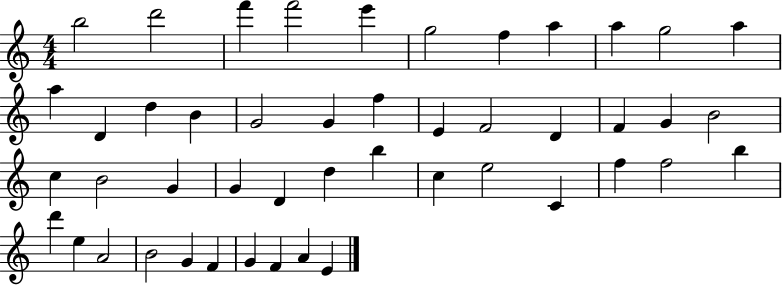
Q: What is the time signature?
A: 4/4